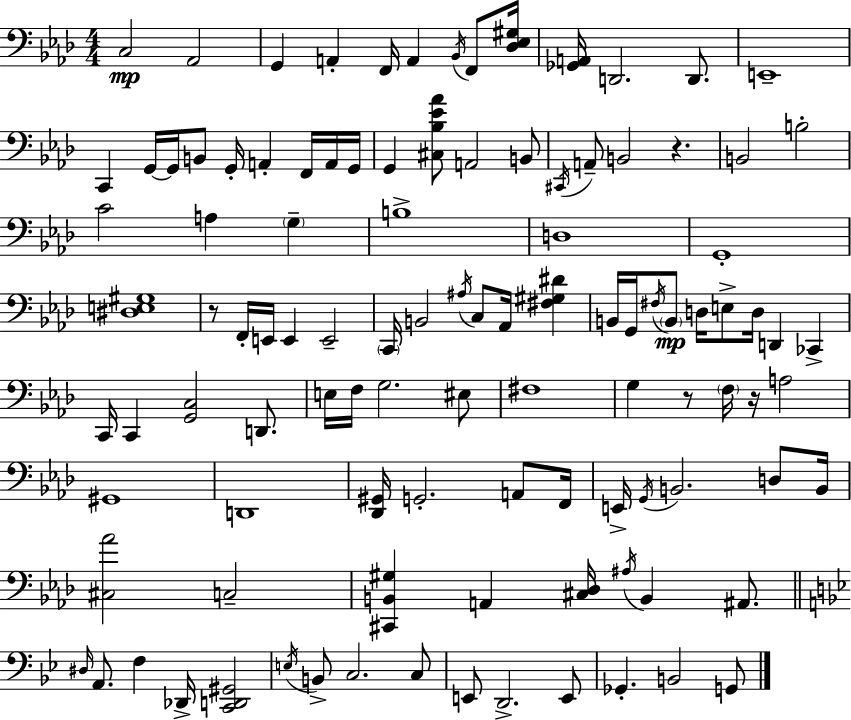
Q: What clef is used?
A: bass